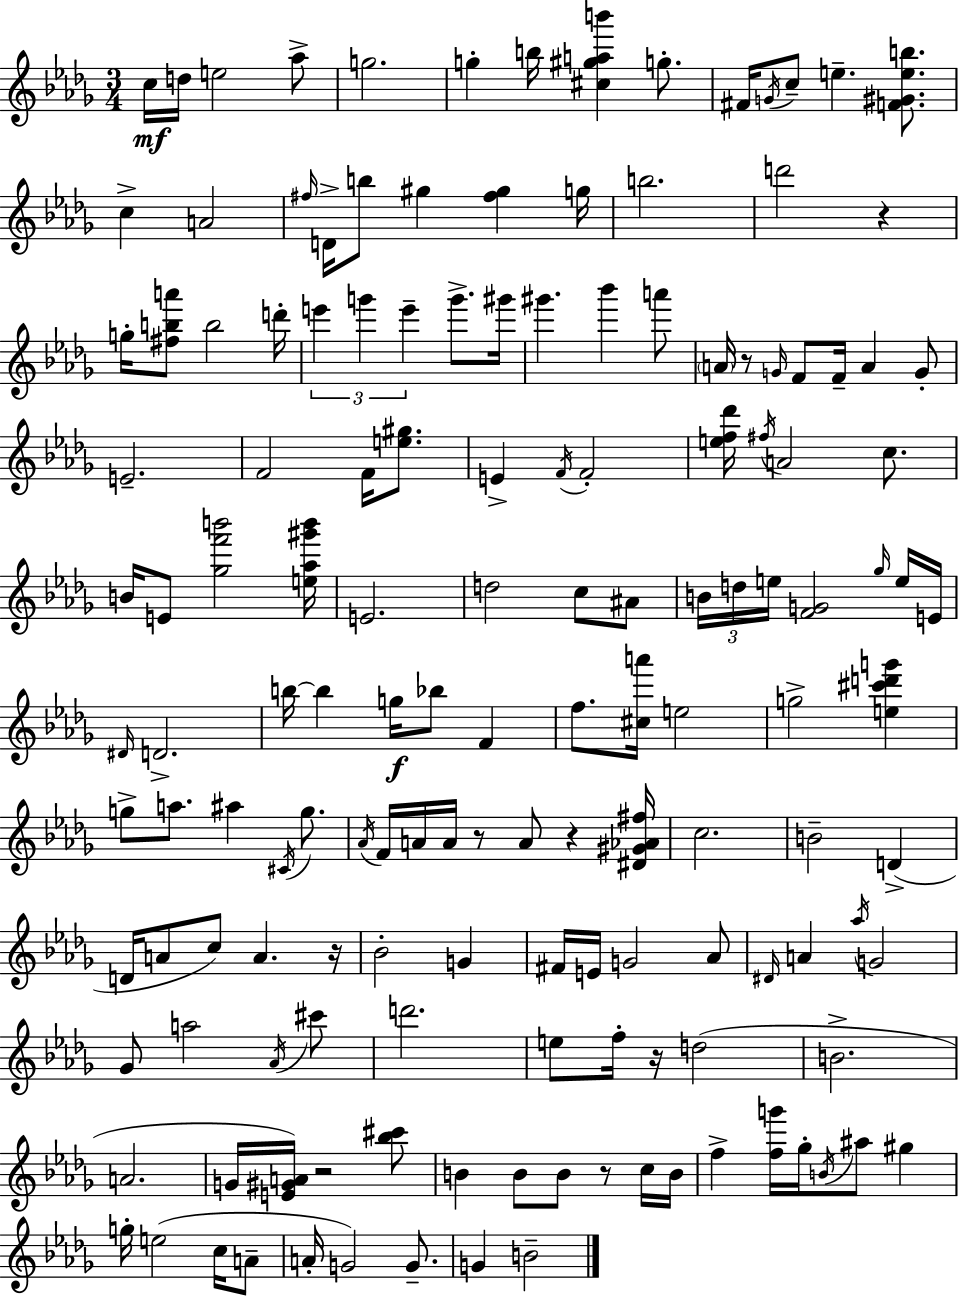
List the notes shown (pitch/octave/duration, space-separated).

C5/s D5/s E5/h Ab5/e G5/h. G5/q B5/s [C#5,G#5,A5,B6]/q G5/e. F#4/s {G4/s} C5/e E5/q. [F4,G#4,E5,B5]/e. C5/q A4/h {F#5/s} D4/s B5/e G#5/q [F#5,G#5]/q G5/s B5/h. D6/h R/q G5/s [F#5,B5,A6]/e B5/h D6/s 3(E6/q G6/q E6/q) G6/e. G#6/s G#6/q. Bb6/q A6/e A4/s R/e {G4/s} F4/e F4/s A4/q G4/e E4/h. F4/h F4/s [E5,G#5]/e. E4/q {F4/s} F4/h [E5,F5,Db6]/s {F#5/s} A4/h C5/e. B4/s E4/e [Gb5,F6,B6]/h [E5,Ab5,G#6,B6]/s E4/h. D5/h C5/e A#4/e 3(B4/s D5/s E5/s) [F4,G4]/h {Gb5/s} E5/s E4/s {D#4/s} D4/h. B5/s B5/q G5/s Bb5/e F4/q F5/e. [C#5,A6]/s E5/h G5/h [E5,C#6,D6,G6]/q G5/e A5/e. A#5/q {C#4/s} G5/e. {Ab4/s} F4/s A4/s A4/s R/e A4/e R/q [D#4,G#4,Ab4,F#5]/s C5/h. B4/h D4/q D4/s A4/e C5/e A4/q. R/s Bb4/h G4/q F#4/s E4/s G4/h Ab4/e {D#4/s} A4/q {Ab5/s} G4/h Gb4/e A5/h {Ab4/s} C#6/e D6/h. E5/e F5/s R/s D5/h B4/h. A4/h. G4/s [E4,G#4,A4]/s R/h [Bb5,C#6]/e B4/q B4/e B4/e R/e C5/s B4/s F5/q [F5,G6]/s Gb5/s {B4/s} A#5/e G#5/q G5/s E5/h C5/s A4/e A4/s G4/h G4/e. G4/q B4/h